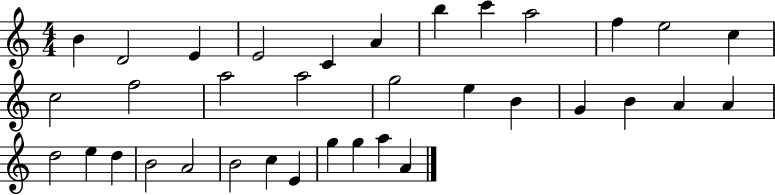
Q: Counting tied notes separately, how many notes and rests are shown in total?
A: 35